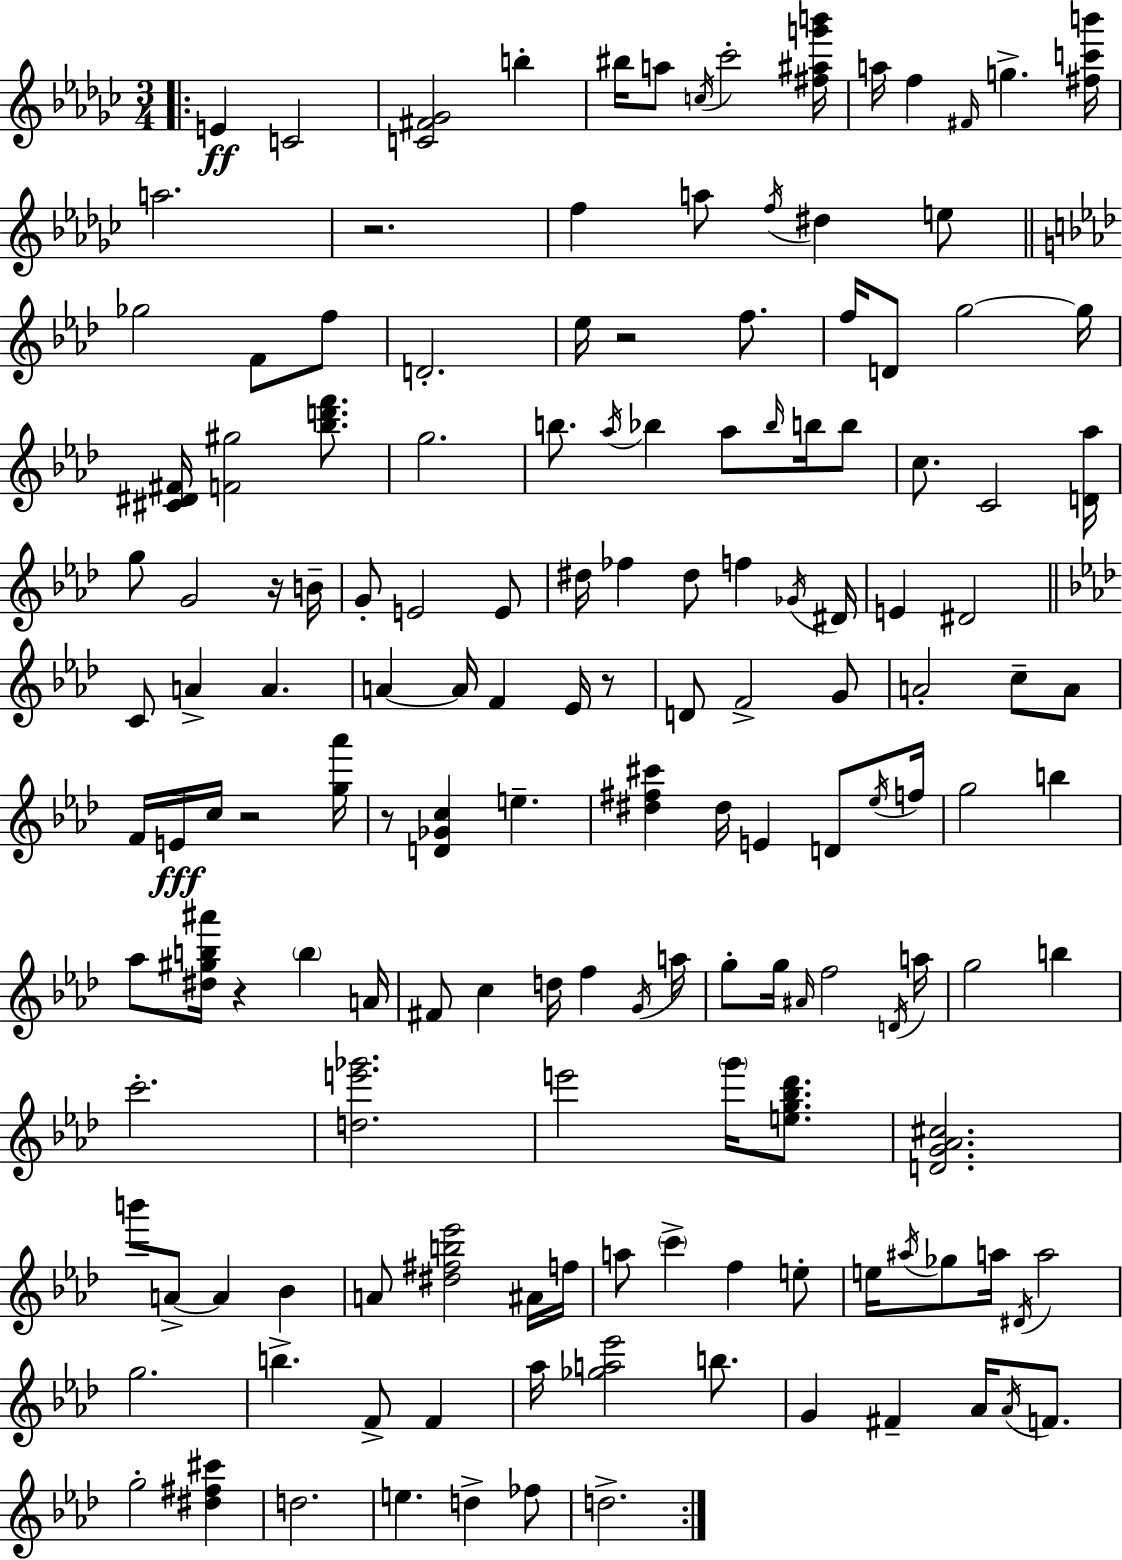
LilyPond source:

{
  \clef treble
  \numericTimeSignature
  \time 3/4
  \key ees \minor
  \repeat volta 2 { \bar ".|:" e'4\ff c'2 | <c' fis' ges'>2 b''4-. | bis''16 a''8 \acciaccatura { c''16 } ces'''2-. <fis'' ais'' g''' b'''>16 | a''16 f''4 \grace { fis'16 } g''4.-> <fis'' c''' b'''>16 | \break a''2. | r2. | f''4 a''8 \acciaccatura { f''16 } dis''4 e''8 | \bar "||" \break \key f \minor ges''2 f'8 f''8 | d'2.-. | ees''16 r2 f''8. | f''16 d'8 g''2~ g''16 | \break <cis' dis' fis'>16 <f' gis''>2 <bes'' d''' f'''>8. | g''2. | b''8. \acciaccatura { aes''16 } bes''4 aes''8 \grace { bes''16 } b''16 b''8 | c''8. c'2 <d' aes''>16 | \break g''8 g'2 r16 b'16-- | g'8-. e'2 e'8 | dis''16 fes''4 dis''8 f''4 \acciaccatura { ges'16 } dis'16 | e'4 dis'2 | \break \bar "||" \break \key f \minor c'8 a'4-> a'4. | a'4~ a'16 f'4 ees'16 r8 | d'8 f'2-> g'8 | a'2-. c''8-- a'8 | \break f'16 e'16\fff c''16 r2 <g'' aes'''>16 | r8 <d' ges' c''>4 e''4.-- | <dis'' fis'' cis'''>4 dis''16 e'4 d'8 \acciaccatura { ees''16 } f''16 | g''2 b''4 | \break aes''8 <dis'' gis'' b'' ais'''>16 r4 \parenthesize b''4 a'16 | fis'8 c''4 d''16 f''4 \acciaccatura { g'16 } a''16 | g''8-. g''16 \grace { ais'16 } f''2 \acciaccatura { d'16 } a''16 | g''2 b''4 | \break c'''2.-. | <d'' e''' ges'''>2. | e'''2 \parenthesize g'''16 <e'' g'' bes'' des'''>8. | <d' g' aes' cis''>2. | \break b'''8 a'8->~ a'4 bes'4 | a'8 <dis'' fis'' b'' ees'''>2 ais'16 f''16 | a''8 \parenthesize c'''4-> f''4 e''8-. | e''16 \acciaccatura { ais''16 } ges''8 a''16 \acciaccatura { dis'16 } a''2 | \break g''2. | b''4.-> f'8-> f'4 | aes''16 <ges'' a'' ees'''>2 b''8. | g'4 fis'4-- aes'16 \acciaccatura { aes'16 } f'8. | \break g''2-. <dis'' fis'' cis'''>4 | d''2. | e''4. d''4-> fes''8 | d''2.-> | \break }
}